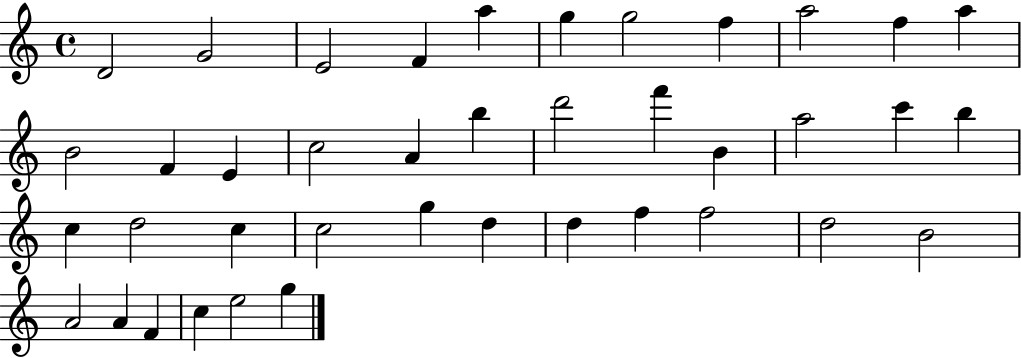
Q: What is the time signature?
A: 4/4